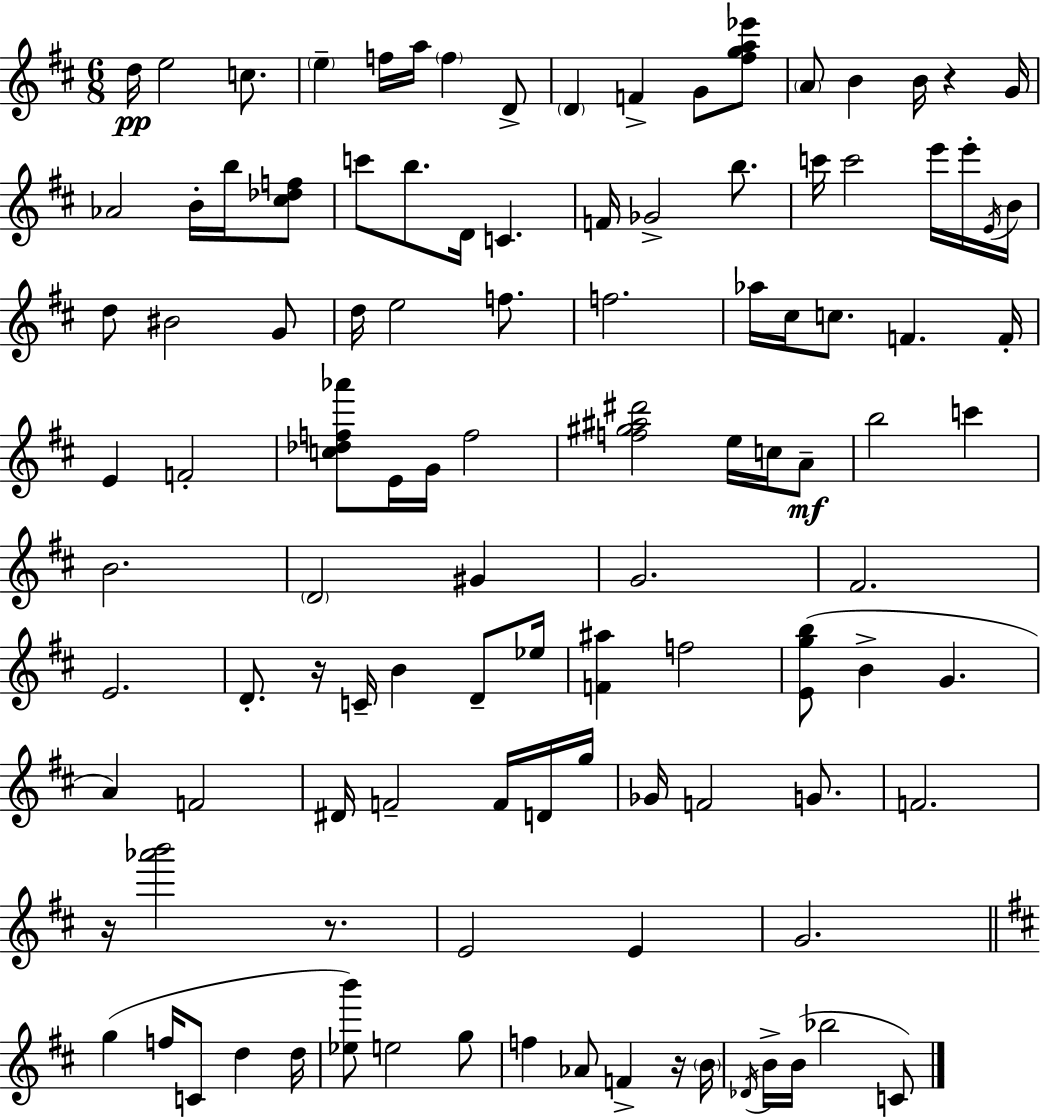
X:1
T:
M:6/8
L:1/8
K:D
!pp!d/2 e4 =c3/2 | !tenuto!e2 =f/2 a/2 =f2 !accent!D | D2 !accent!=F2 G [^fga_e'] | A B2 B/2 z2 G/2 |
_A4 .B/2 b/2 [c_d=f] | =c' b3/2 D/2 =C3 | =F/2 !accent!_G4 b3/2 | =c'/2 =c'4 e'/2 .e'/2 {/E/2} B/2 |
d ^B4 G | d/2 e4 =f3/2 | =f6 | _a/2 c/2 =c3/2 =F3 .=F/2 |
E2 .=F4 | [=c_d=f_a'] E/2 G/2 =f4 | [=f^g^a^d']4 e/2 =c/2 !mf!!tenuto!=A | b4 =c'2 |
B6 | D4 ^G2 | G6 | F6 |
E6 | .D3/2 z/2 !tenuto!=C/2 B2 !tenuto!D _e/2 | [=F^a]2 =f4 | ([Egb] !accent!B2 G3 |
A2) =F4 | ^D/2 !tenuto!=F4 =F/2 =D/2 g/2 | _G/2 =F4 =G3/2 | =F6 |
z/2 [_a'b']4 z3/2 | E4 E2 | G6 ||
K:Bm
(g2 =f/2 =C d2 d/2 | [_eb']) =e4 g | =f2 _A !accent!=F2 z/2 B/2 | {/_D/2} !accent!B/2 (B/2 _b4 =C) |]